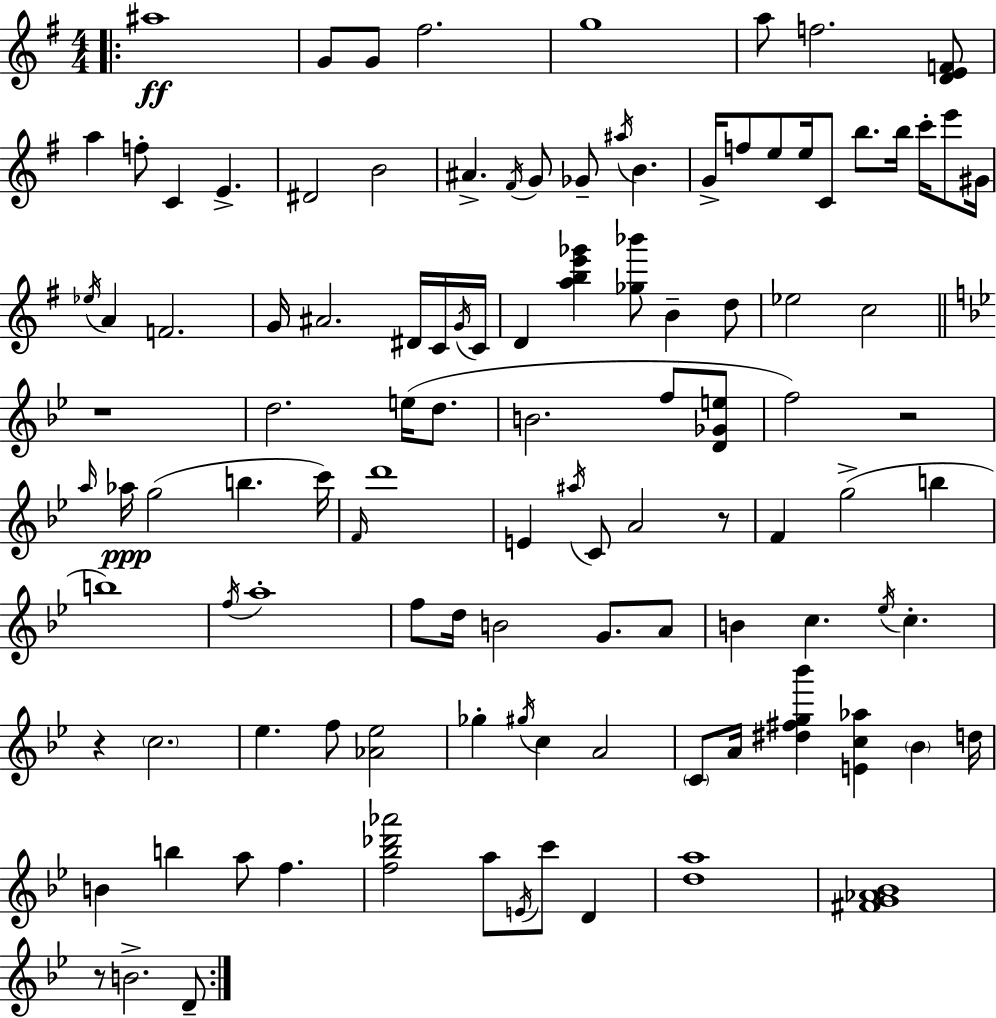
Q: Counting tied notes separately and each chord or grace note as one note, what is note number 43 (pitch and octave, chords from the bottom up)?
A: B4